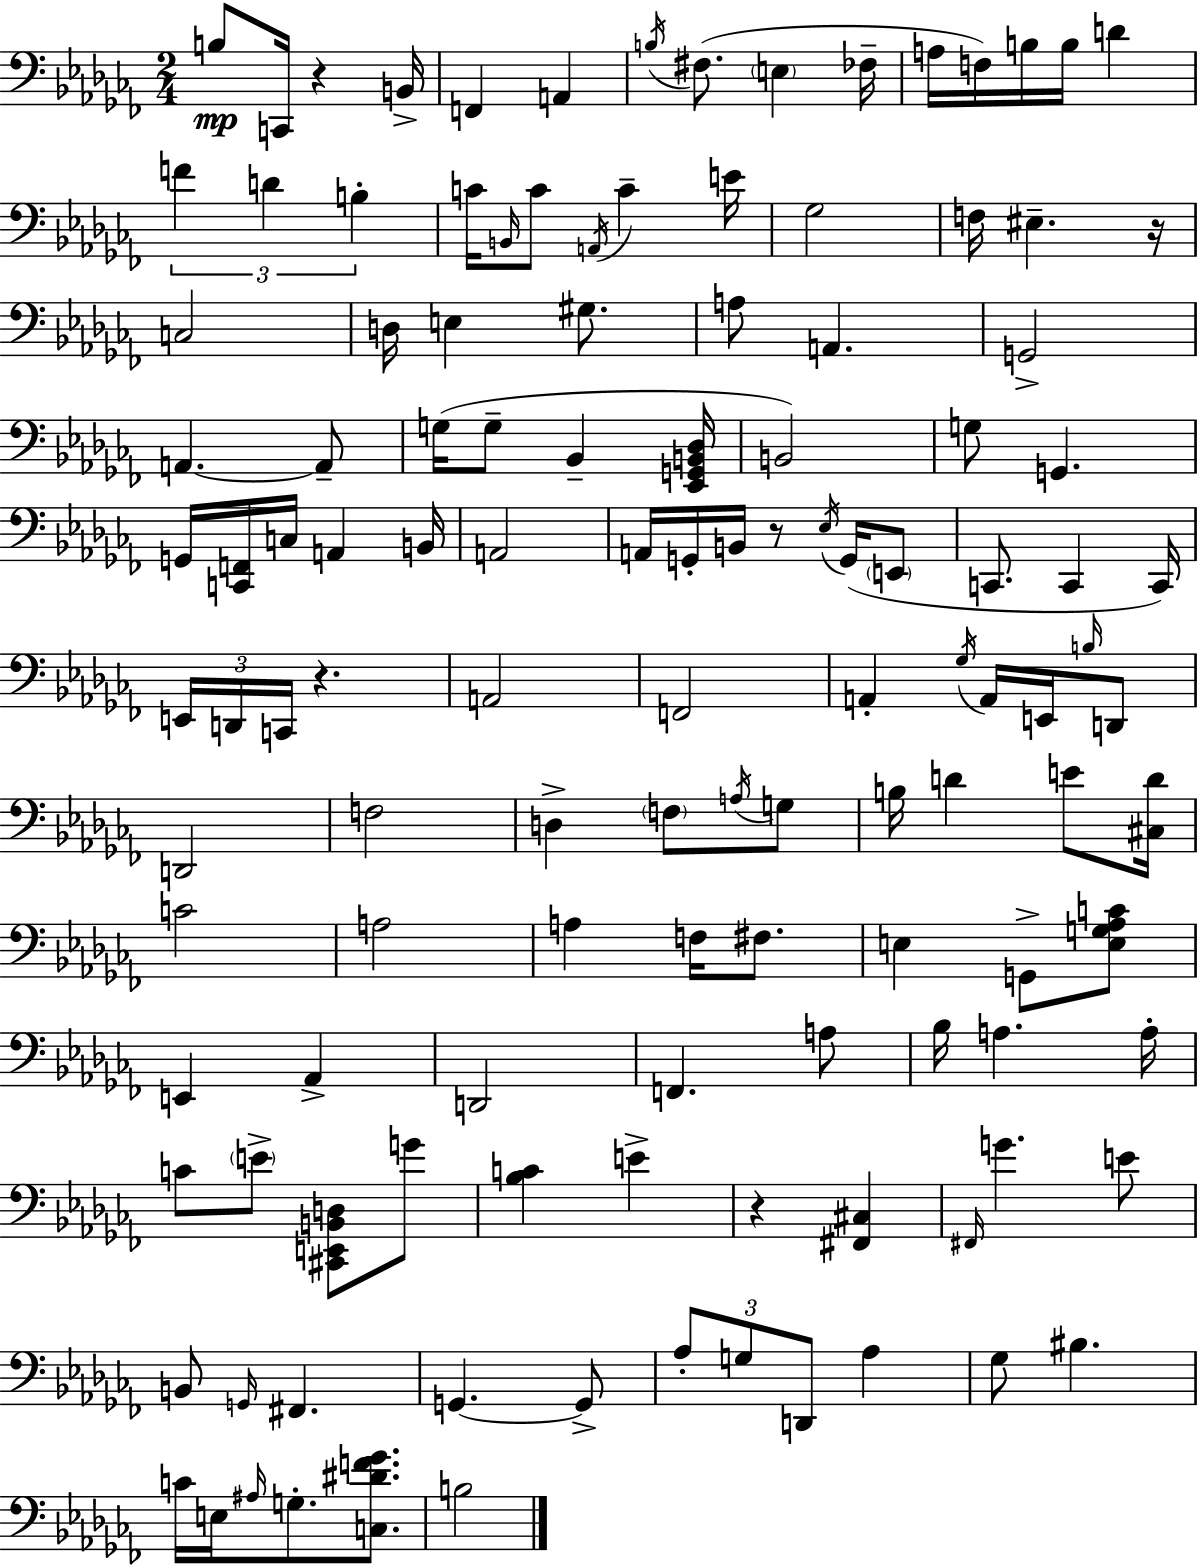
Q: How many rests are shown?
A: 5